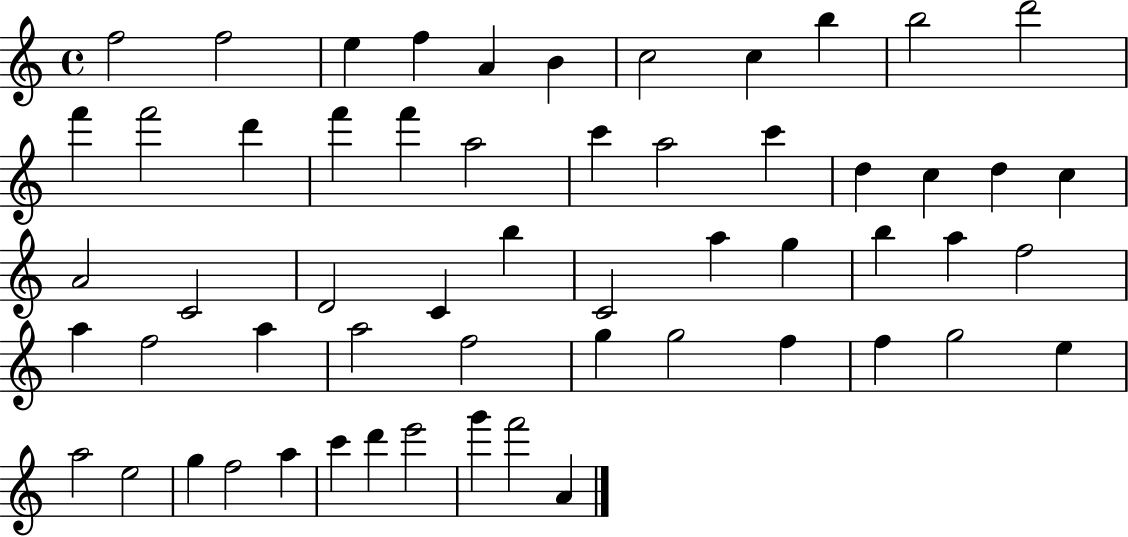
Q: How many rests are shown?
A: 0